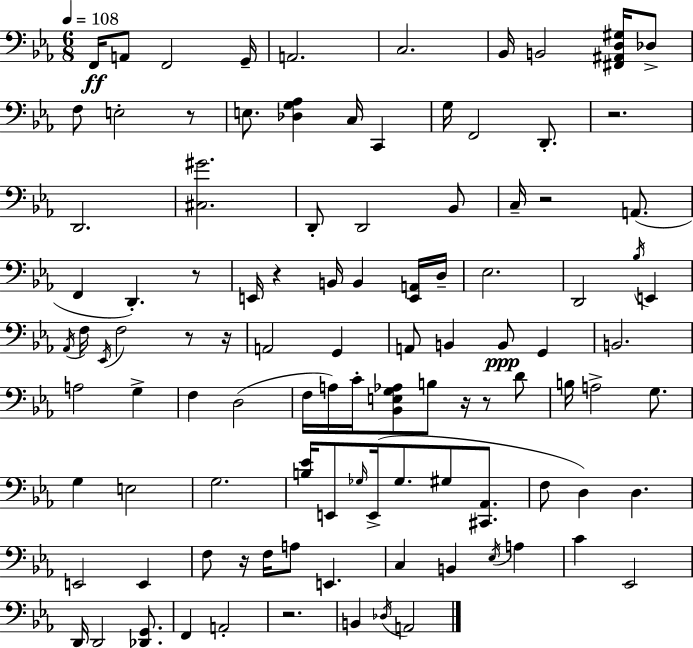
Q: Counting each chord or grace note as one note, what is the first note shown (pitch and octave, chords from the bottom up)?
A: F2